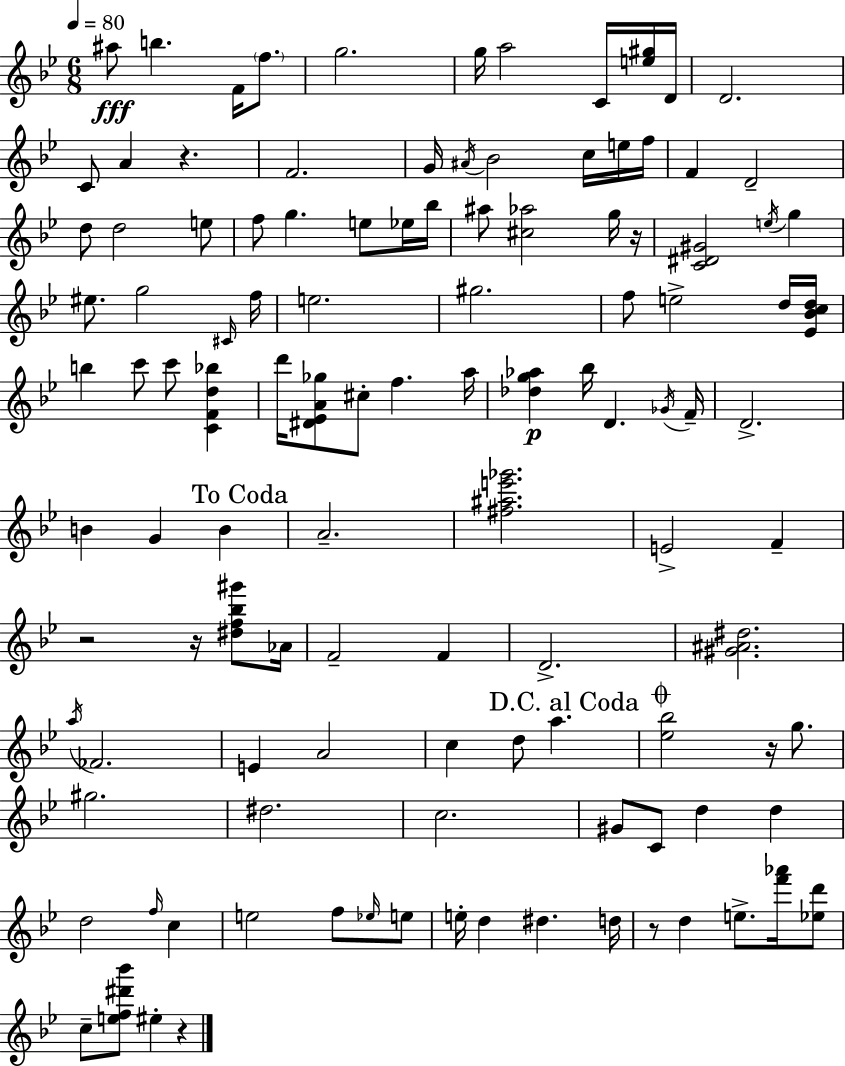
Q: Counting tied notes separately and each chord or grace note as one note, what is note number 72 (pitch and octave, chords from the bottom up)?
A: F4